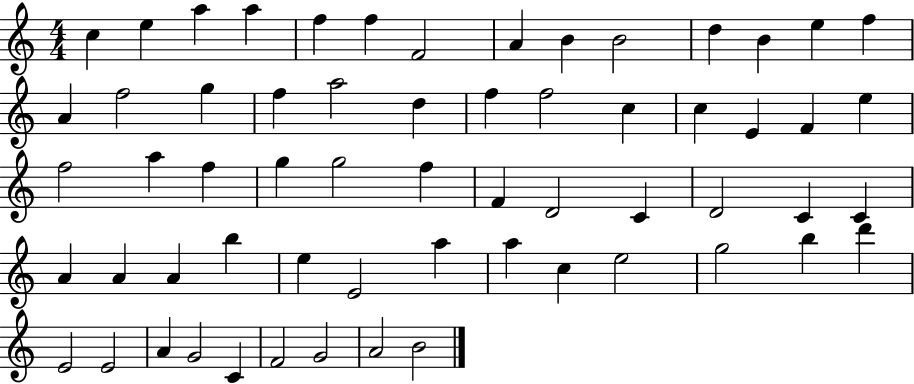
C5/q E5/q A5/q A5/q F5/q F5/q F4/h A4/q B4/q B4/h D5/q B4/q E5/q F5/q A4/q F5/h G5/q F5/q A5/h D5/q F5/q F5/h C5/q C5/q E4/q F4/q E5/q F5/h A5/q F5/q G5/q G5/h F5/q F4/q D4/h C4/q D4/h C4/q C4/q A4/q A4/q A4/q B5/q E5/q E4/h A5/q A5/q C5/q E5/h G5/h B5/q D6/q E4/h E4/h A4/q G4/h C4/q F4/h G4/h A4/h B4/h